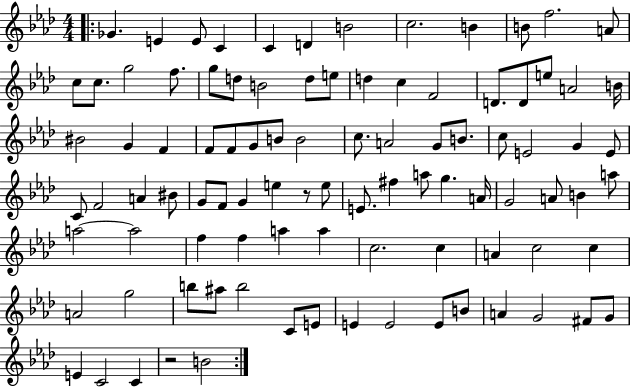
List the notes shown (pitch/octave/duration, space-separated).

Gb4/q. E4/q E4/e C4/q C4/q D4/q B4/h C5/h. B4/q B4/e F5/h. A4/e C5/e C5/e. G5/h F5/e. G5/e D5/e B4/h D5/e E5/e D5/q C5/q F4/h D4/e. D4/e E5/e A4/h B4/s B#4/h G4/q F4/q F4/e F4/e G4/e B4/e B4/h C5/e. A4/h G4/e B4/e. C5/e E4/h G4/q E4/e C4/e F4/h A4/q B#4/e G4/e F4/e G4/q E5/q R/e E5/e E4/e. F#5/q A5/e G5/q. A4/s G4/h A4/e B4/q A5/e A5/h A5/h F5/q F5/q A5/q A5/q C5/h. C5/q A4/q C5/h C5/q A4/h G5/h B5/e A#5/e B5/h C4/e E4/e E4/q E4/h E4/e B4/e A4/q G4/h F#4/e G4/e E4/q C4/h C4/q R/h B4/h